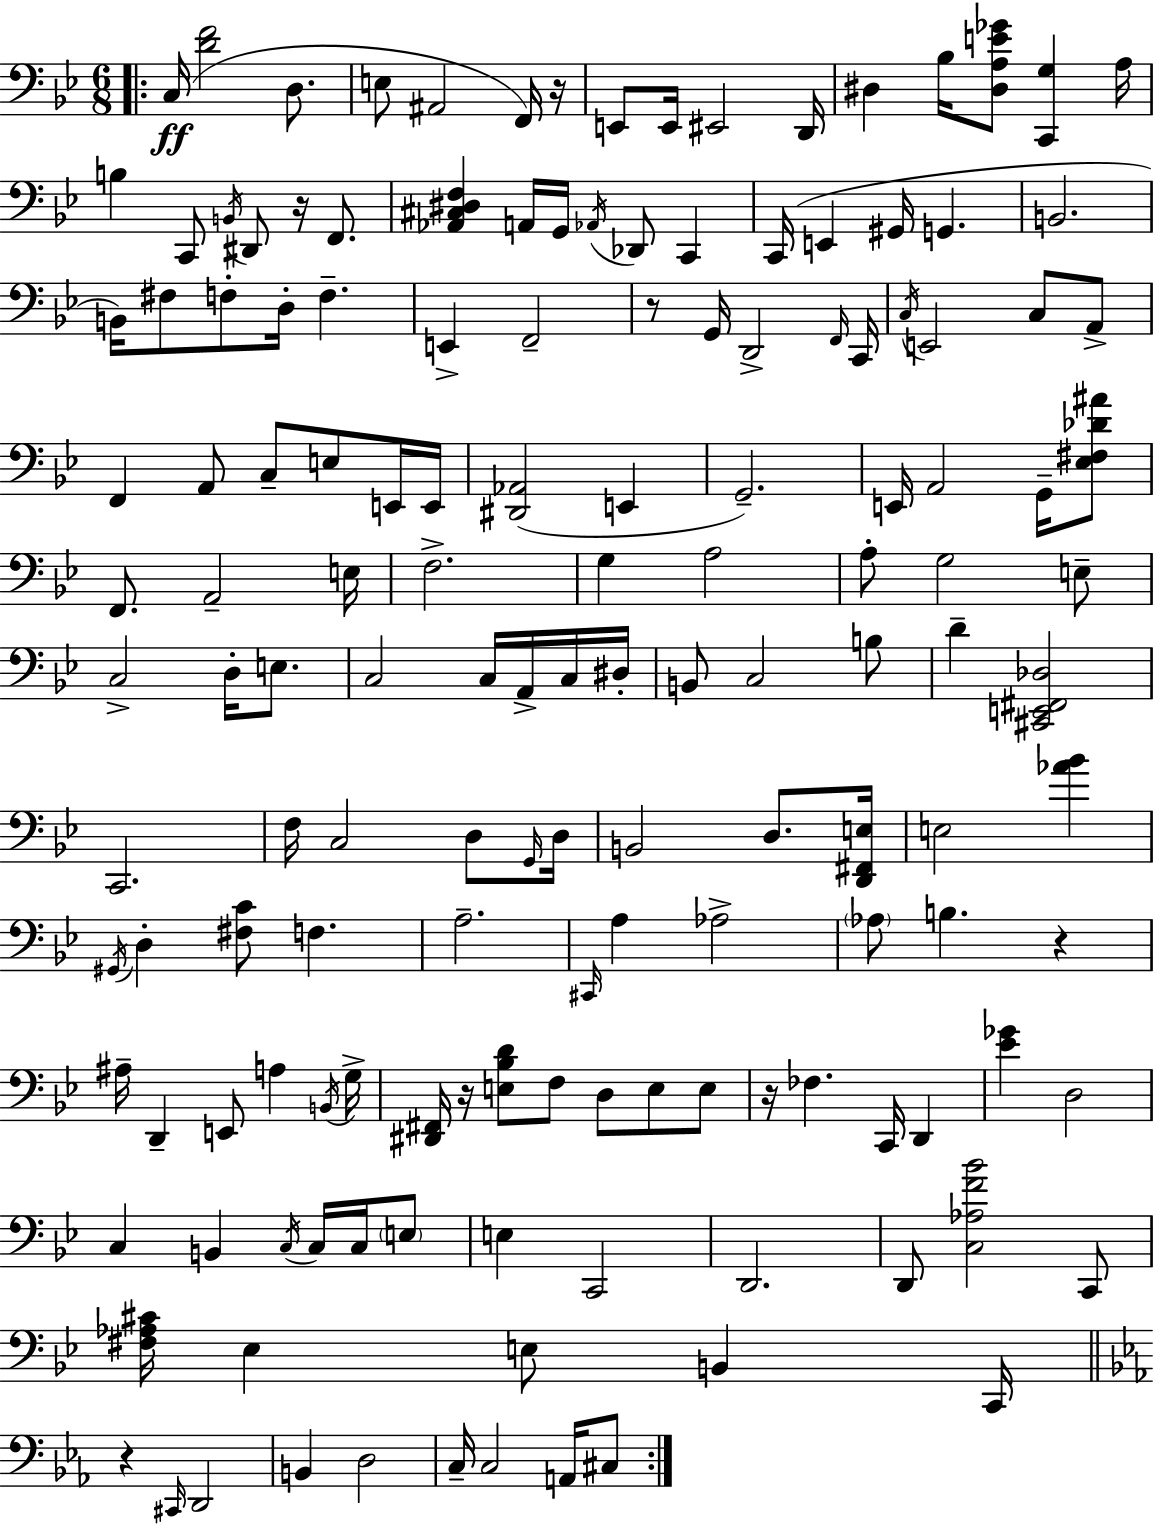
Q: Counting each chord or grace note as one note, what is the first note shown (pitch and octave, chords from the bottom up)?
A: C3